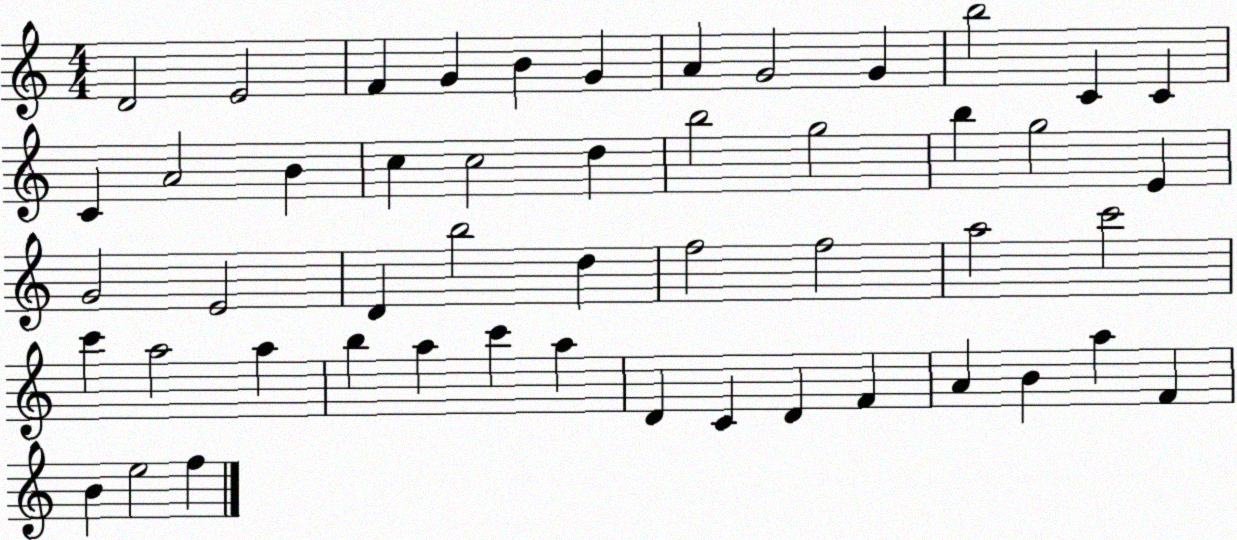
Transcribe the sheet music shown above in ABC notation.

X:1
T:
M:4/4
L:1/8
K:C
D4 E4 | F2 G2 B2 G2 | A2 G4 G2 | b4 C2 C2 |
C2 A4 B2 | c2 c4 d2 | b4 g4 | b2 g4 E2 |
G4 E4 | D2 b4 d2 | f4 f4 | a4 c'4 |
c'2 a4 a2 | b2 a2 c'2 a2 | D2 C2 D2 F2 | A2 B2 a2 F2 |
B2 e4 f2 |]